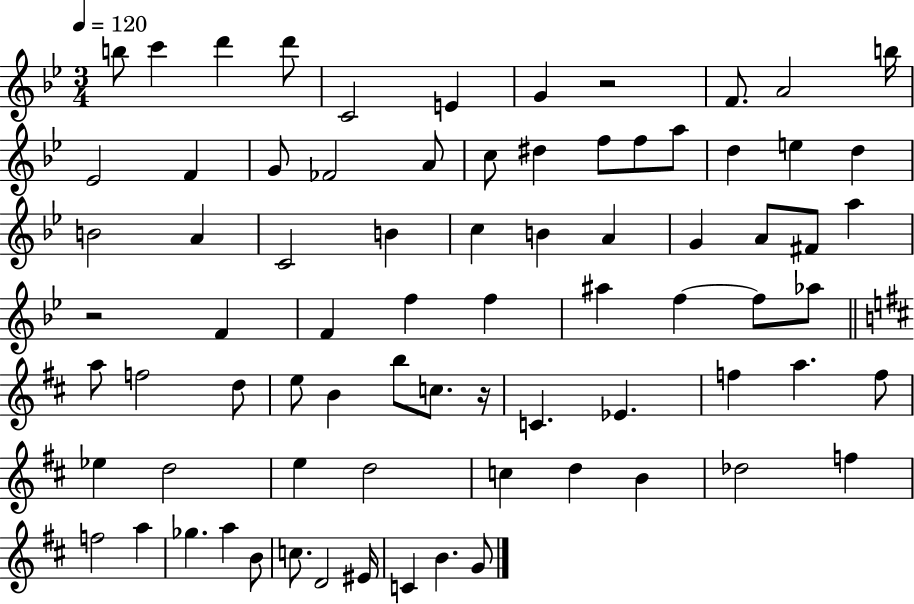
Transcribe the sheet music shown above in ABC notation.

X:1
T:
M:3/4
L:1/8
Q:1/4=120
K:Bb
=b c'2 d'2 d' | C4 =E2 | G2 z4 | F3/2 A4 =b/2 |
E4 F2 | G _F4 A | c ^d2 f f a | d2 =e2 d2 |
=B4 A2 | C4 =B2 | c2 =B2 A2 | G2 A ^F a2 |
z4 F2 | F2 f2 f2 | ^a2 f2- f _a ||
K:D
a =f4 d | e B2 b =c3/2 z/2 | =C3 _E3 | =f2 a3 =f |
_e2 d4 | e2 d4 | =c2 d2 B2 | _d4 =f2 |
=f4 a2 | _g3 a2 B | =c3/2 D4 ^E/2 | =C2 B3 G |]